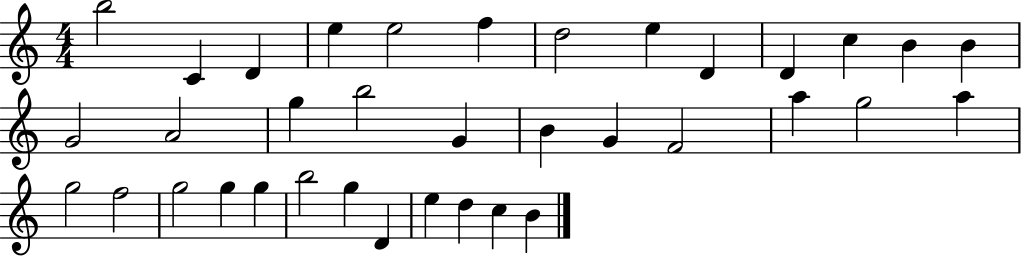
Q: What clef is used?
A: treble